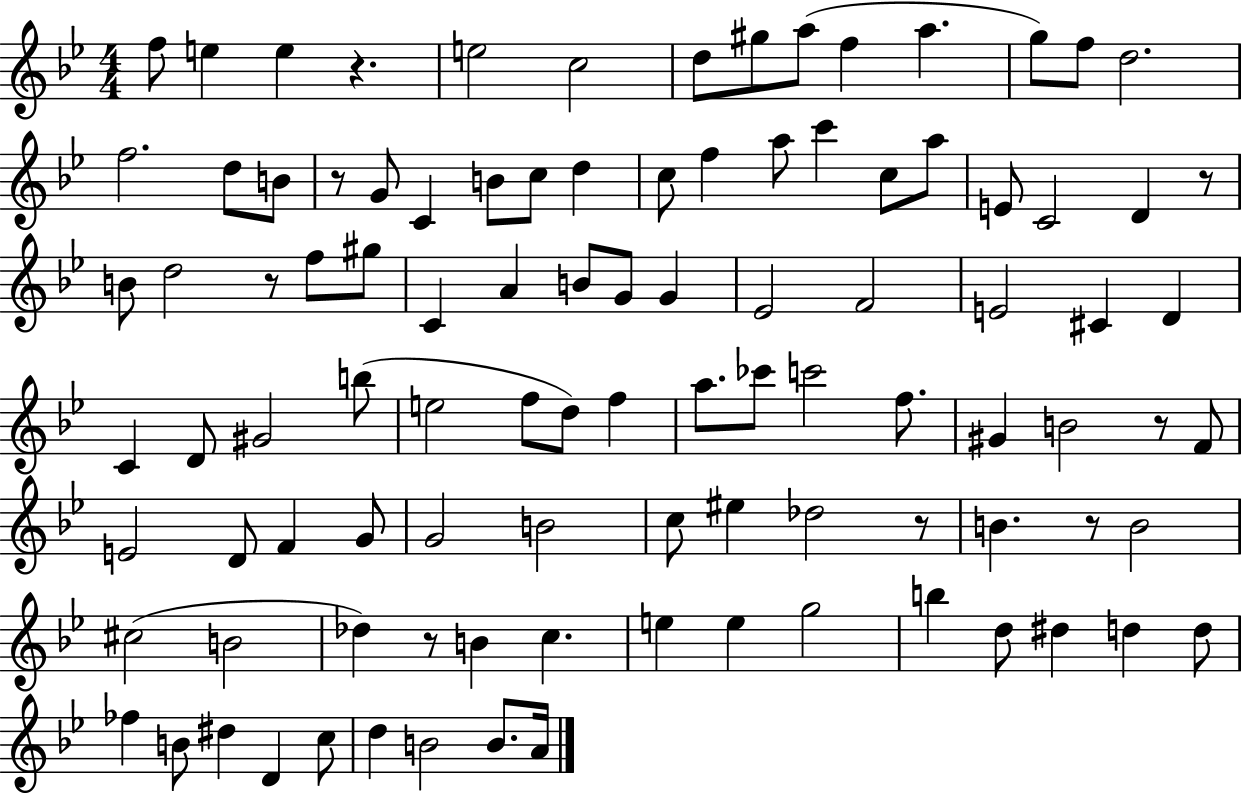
F5/e E5/q E5/q R/q. E5/h C5/h D5/e G#5/e A5/e F5/q A5/q. G5/e F5/e D5/h. F5/h. D5/e B4/e R/e G4/e C4/q B4/e C5/e D5/q C5/e F5/q A5/e C6/q C5/e A5/e E4/e C4/h D4/q R/e B4/e D5/h R/e F5/e G#5/e C4/q A4/q B4/e G4/e G4/q Eb4/h F4/h E4/h C#4/q D4/q C4/q D4/e G#4/h B5/e E5/h F5/e D5/e F5/q A5/e. Cb6/e C6/h F5/e. G#4/q B4/h R/e F4/e E4/h D4/e F4/q G4/e G4/h B4/h C5/e E#5/q Db5/h R/e B4/q. R/e B4/h C#5/h B4/h Db5/q R/e B4/q C5/q. E5/q E5/q G5/h B5/q D5/e D#5/q D5/q D5/e Fb5/q B4/e D#5/q D4/q C5/e D5/q B4/h B4/e. A4/s